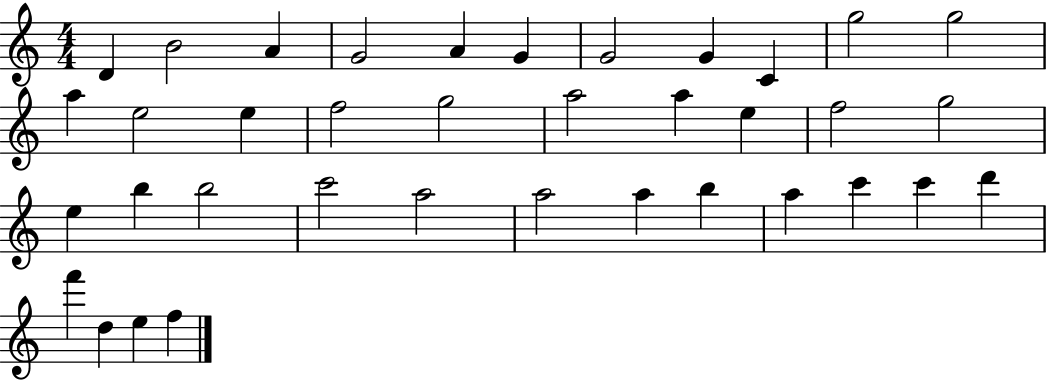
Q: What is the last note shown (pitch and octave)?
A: F5